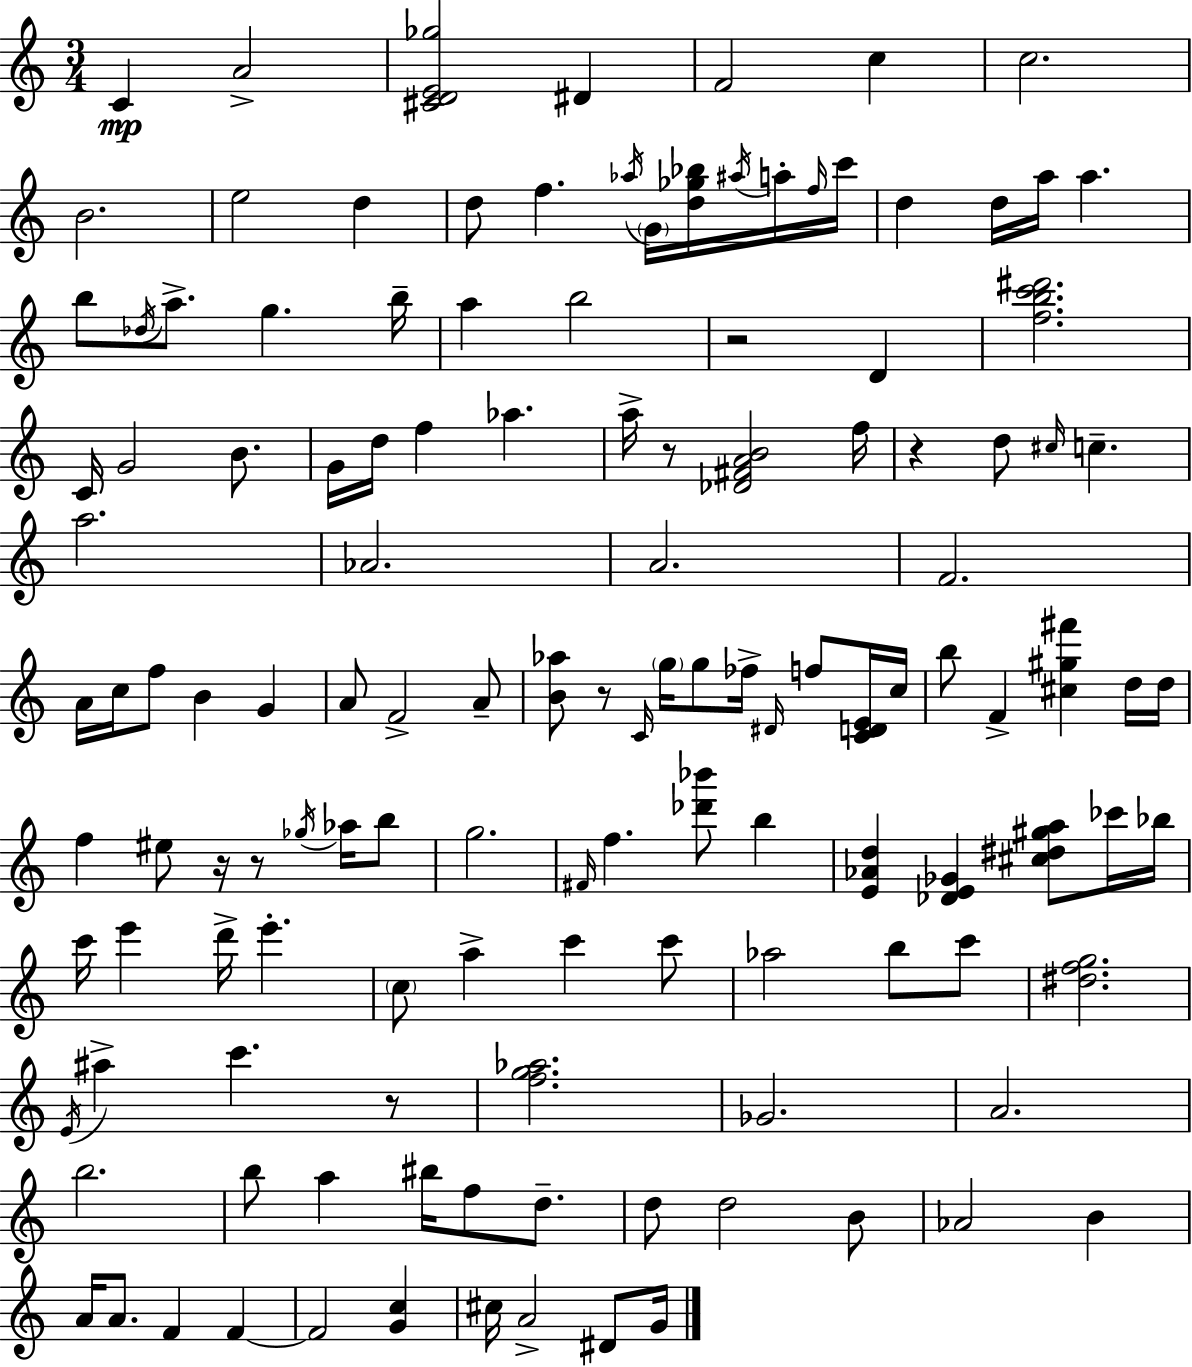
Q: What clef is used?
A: treble